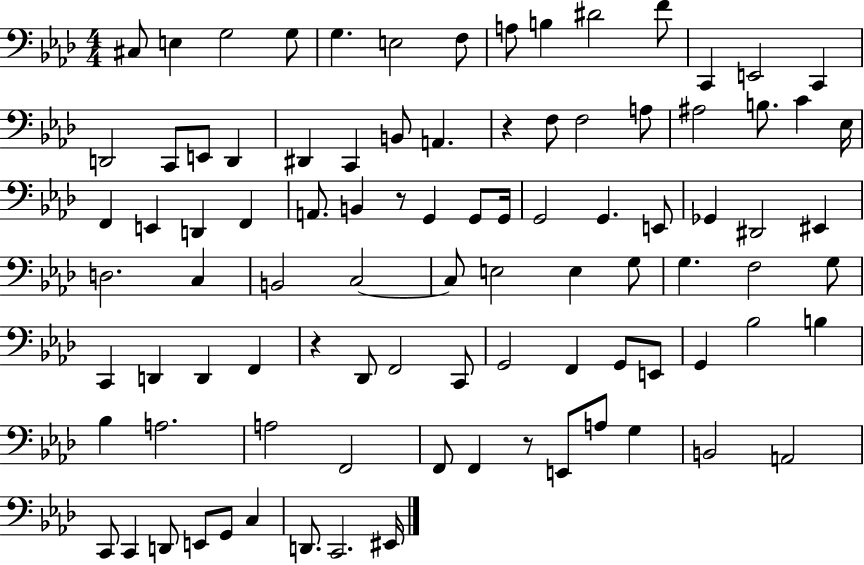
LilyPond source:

{
  \clef bass
  \numericTimeSignature
  \time 4/4
  \key aes \major
  cis8 e4 g2 g8 | g4. e2 f8 | a8 b4 dis'2 f'8 | c,4 e,2 c,4 | \break d,2 c,8 e,8 d,4 | dis,4 c,4 b,8 a,4. | r4 f8 f2 a8 | ais2 b8. c'4 ees16 | \break f,4 e,4 d,4 f,4 | a,8. b,4 r8 g,4 g,8 g,16 | g,2 g,4. e,8 | ges,4 dis,2 eis,4 | \break d2. c4 | b,2 c2~ | c8 e2 e4 g8 | g4. f2 g8 | \break c,4 d,4 d,4 f,4 | r4 des,8 f,2 c,8 | g,2 f,4 g,8 e,8 | g,4 bes2 b4 | \break bes4 a2. | a2 f,2 | f,8 f,4 r8 e,8 a8 g4 | b,2 a,2 | \break c,8 c,4 d,8 e,8 g,8 c4 | d,8. c,2. eis,16 | \bar "|."
}